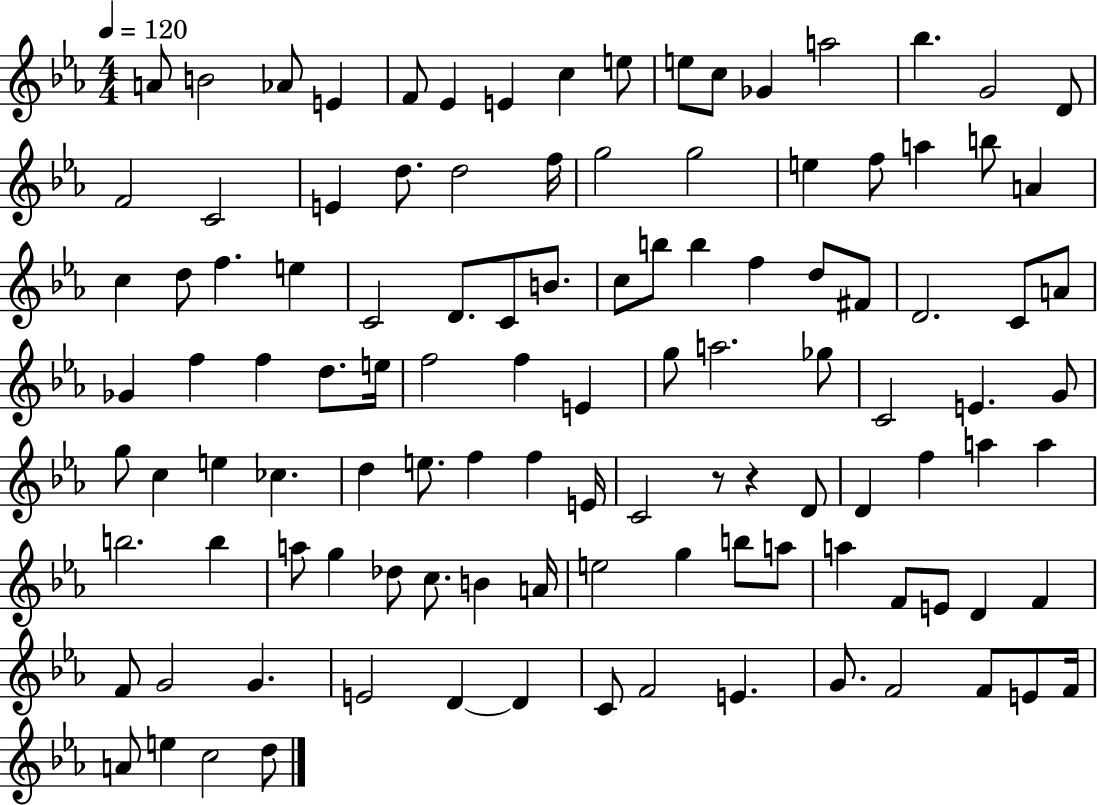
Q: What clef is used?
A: treble